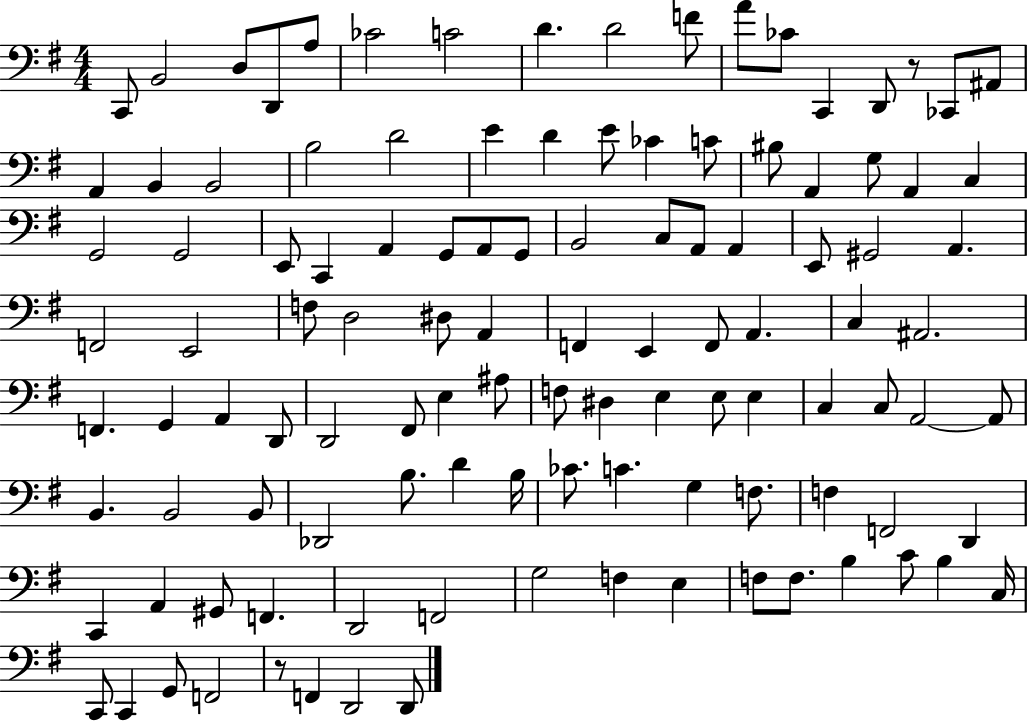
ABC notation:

X:1
T:
M:4/4
L:1/8
K:G clef=bass
C,, B,,4 D, D,, A, | _C4 =C4 | D3 D4 =F | A _C =C,,2 D,, z _C,, ^A,, |
A,,2 B,,2 B,,4 | B,4 D4 | E2 D2 E _C2 =C | ^B, A,,2 G, A,,2 C,2 |
G,,4 G,,4 | E,, C,,2 A,,2 G,, A,, G,, | B,,4 C, A,, A,,2 | E,, ^G,,4 A,,3 |
=F,,4 E,,4 | =F, D,4 ^D, A,,2 | =F,,2 E,,2 =F,, A,,3 | C,2 ^A,,6 |
=F,,3 G,,2 A,,2 D,, | D,,4 F,, E,2 ^A, | =F, ^D,2 E,2 E, E,2 | C,2 C, A,,4- A,, |
B,,3 B,,4 B,, | _D,,4 B,3/2 =D2 B,/2 | _C3/2 =C3 G,2 =F,3/2 | =F,2 =F,,4 D,,2 |
C,,2 A,,2 ^G,, =F,,3 | D,,4 =F,,4 | G,4 =F,2 E,2 | =F, =F,3/2 B,2 C B,2 C,/2 |
C,, C,,2 G,, =F,,4 | z =F,,2 D,,4 D,, |]